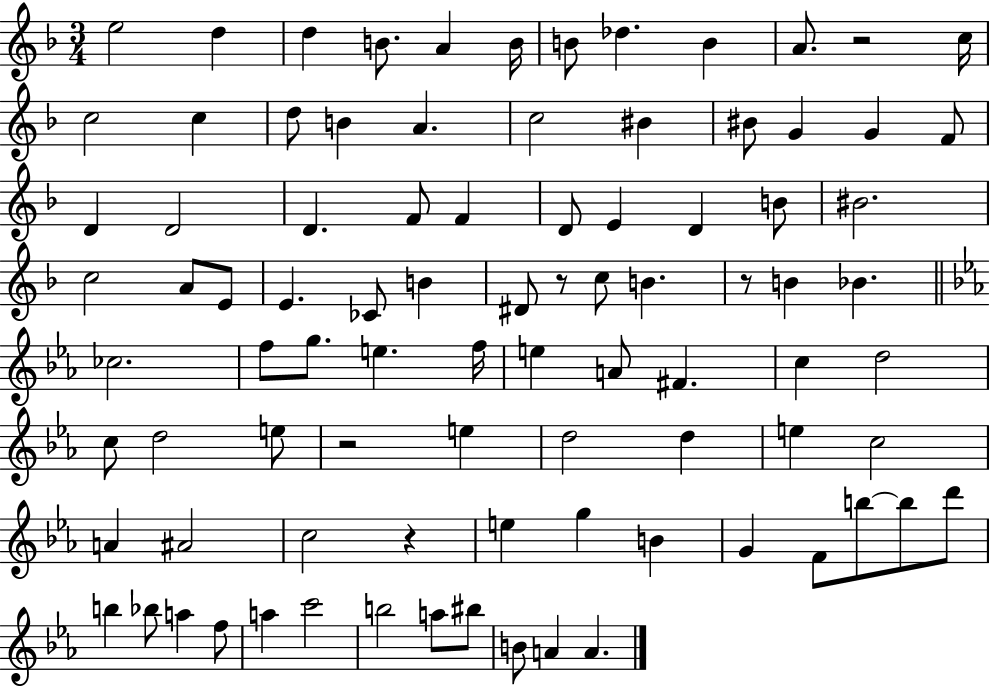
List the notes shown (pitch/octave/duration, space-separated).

E5/h D5/q D5/q B4/e. A4/q B4/s B4/e Db5/q. B4/q A4/e. R/h C5/s C5/h C5/q D5/e B4/q A4/q. C5/h B#4/q B#4/e G4/q G4/q F4/e D4/q D4/h D4/q. F4/e F4/q D4/e E4/q D4/q B4/e B#4/h. C5/h A4/e E4/e E4/q. Cb4/e B4/q D#4/e R/e C5/e B4/q. R/e B4/q Bb4/q. Cb5/h. F5/e G5/e. E5/q. F5/s E5/q A4/e F#4/q. C5/q D5/h C5/e D5/h E5/e R/h E5/q D5/h D5/q E5/q C5/h A4/q A#4/h C5/h R/q E5/q G5/q B4/q G4/q F4/e B5/e B5/e D6/e B5/q Bb5/e A5/q F5/e A5/q C6/h B5/h A5/e B#5/e B4/e A4/q A4/q.